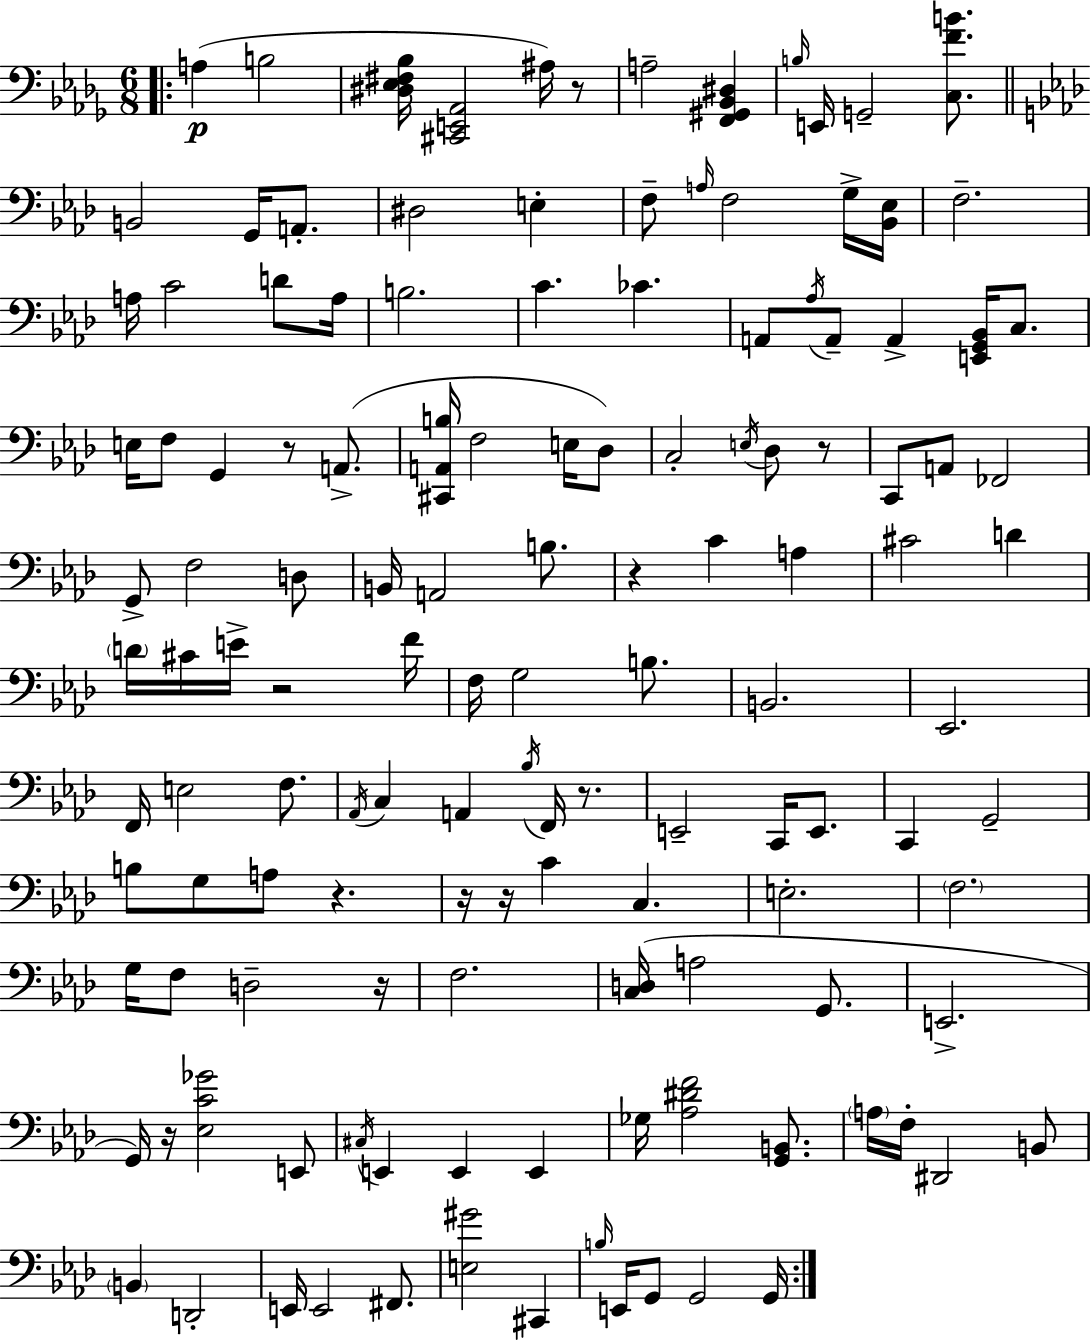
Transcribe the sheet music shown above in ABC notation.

X:1
T:
M:6/8
L:1/8
K:Bbm clef=bass
|: (!p!=A,2 =B,4 | [^D,E,^F,B,]/2 [^C,,=E,,A,,]4 ^A,/2) z | !tenuto!=A,4 [F,,^G,,B,,^D,]2 | {=B,/2} =E,,/2 !tenuto!=G,,4 [C,F=B]3/2 ||
K:Fm clef=bass
=B,,4 G,,/2 .=A,,3/2 | ^D,4 .=E,2 | !tenuto!F, {=A,/2} F,4 !accent!G,/2 [B,,E,]/2 | !tenuto!F,6 |
=A,/2 C4 =D =A,/2 | =B,6 | C3 _C3 | =A,, {/_A,/2} !tenuto!=A,, !accent!=A,,2 [=E,,G,,B,,]/2 C,3/2 |
=E,/2 F, G,,2 z (!accent!=A,,3/2 | [^C,,=A,,=B,]/2 F,4 =E,/2 D,) | .C,4 {/=E,/2} D, z | C,, =A,, _F,,4 |
!accent!G,, F,4 =D, | =B,,/2 =A,,4 =B,3/2 | z2 C2 =A,2 | ^C4 =D2 |
=D/2 ^C/2 !accent!=E/2 z4 F/2 | F,/2 G,4 =B,3/2 | =B,,6 | E,,6 |
F,,/2 =E,4 F,3/2 | {/A,,/2} C,2 =A,,2 {/B,/2} F,,/2 z3/2 | !tenuto!=E,,4 C,,/2 =E,,3/2 | C,,2 !tenuto!G,,4 |
=B, G, =A, z3 | z/2 z/2 C2 C,3 | .=E,6 | F,6 |
G,/2 F, !tenuto!=D,4 z/2 | F,6 | ([C,=D,]/2 =A,4 G,,3/2 | !accent!=E,,6 |
G,,/2) z/2 [E,C_G]4 =E,, | {/^C,/2} =E,,2 =E,,2 =E,,2 | _G,/2 [A,^DF]4 [=G,,=B,,]3/2 | =A,/2 .F,/2 ^D,,4 =B,, |
=B,,2 .=D,,4 | =E,,/2 =E,,4 ^F,,3/2 | [=E,^G]4 ^C,,2 | {=B,/2} =E,,/2 G,, G,,4 G,,/2 :|